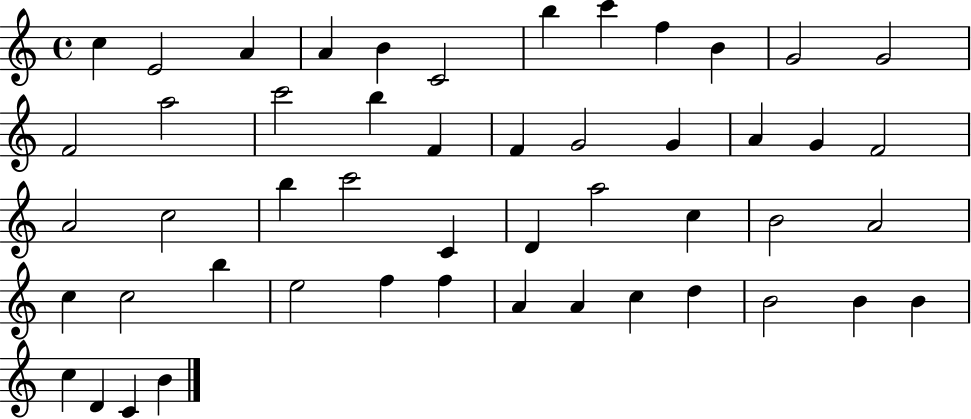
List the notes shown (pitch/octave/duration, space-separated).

C5/q E4/h A4/q A4/q B4/q C4/h B5/q C6/q F5/q B4/q G4/h G4/h F4/h A5/h C6/h B5/q F4/q F4/q G4/h G4/q A4/q G4/q F4/h A4/h C5/h B5/q C6/h C4/q D4/q A5/h C5/q B4/h A4/h C5/q C5/h B5/q E5/h F5/q F5/q A4/q A4/q C5/q D5/q B4/h B4/q B4/q C5/q D4/q C4/q B4/q